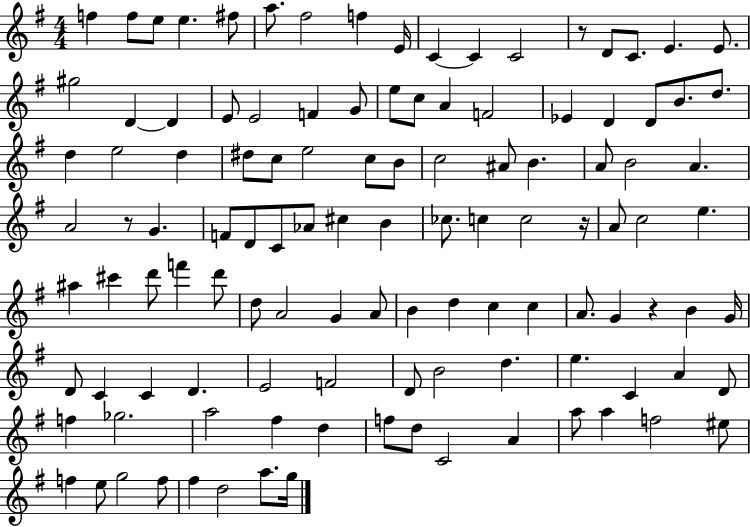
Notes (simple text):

F5/q F5/e E5/e E5/q. F#5/e A5/e. F#5/h F5/q E4/s C4/q C4/q C4/h R/e D4/e C4/e. E4/q. E4/e. G#5/h D4/q D4/q E4/e E4/h F4/q G4/e E5/e C5/e A4/q F4/h Eb4/q D4/q D4/e B4/e. D5/e. D5/q E5/h D5/q D#5/e C5/e E5/h C5/e B4/e C5/h A#4/e B4/q. A4/e B4/h A4/q. A4/h R/e G4/q. F4/e D4/e C4/e Ab4/e C#5/q B4/q Cb5/e. C5/q C5/h R/s A4/e C5/h E5/q. A#5/q C#6/q D6/e F6/q D6/e D5/e A4/h G4/q A4/e B4/q D5/q C5/q C5/q A4/e. G4/q R/q B4/q G4/s D4/e C4/q C4/q D4/q. E4/h F4/h D4/e B4/h D5/q. E5/q. C4/q A4/q D4/e F5/q Gb5/h. A5/h F#5/q D5/q F5/e D5/e C4/h A4/q A5/e A5/q F5/h E#5/e F5/q E5/e G5/h F5/e F#5/q D5/h A5/e. G5/s